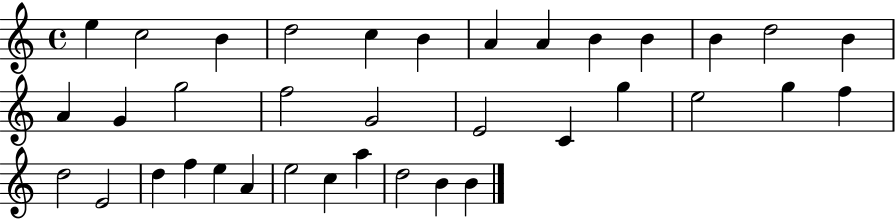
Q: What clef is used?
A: treble